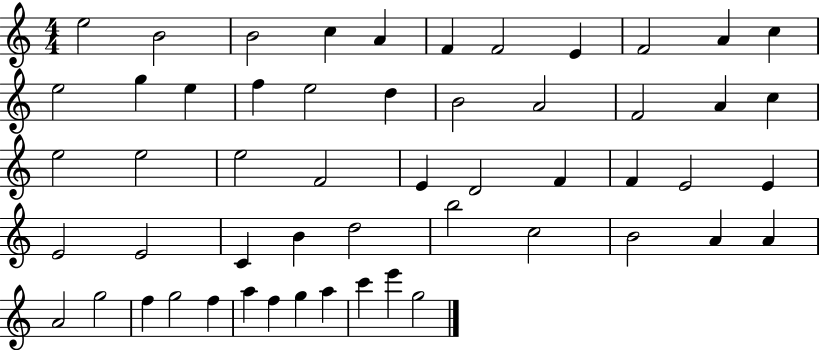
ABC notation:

X:1
T:
M:4/4
L:1/8
K:C
e4 B4 | B4 c2 A2 | F2 F4 E2 | F4 A2 c2 |
e4 g2 e2 | f2 e4 d2 | B4 A4 | F4 A2 c2 |
e4 e4 | e4 F4 | E2 D4 F2 | F2 E4 E2 |
E4 E4 | C2 B2 d4 | b4 c4 | B4 A2 A2 |
A4 g4 | f2 g4 f2 | a2 f2 g2 a2 | c'2 e'2 g4 |]